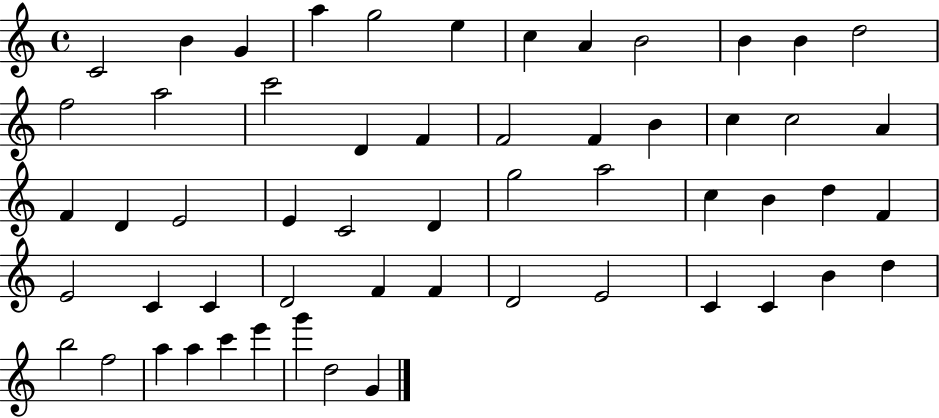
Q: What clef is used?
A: treble